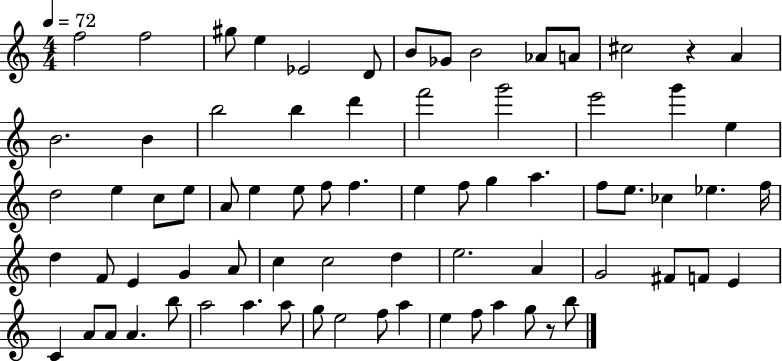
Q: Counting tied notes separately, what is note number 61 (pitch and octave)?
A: A5